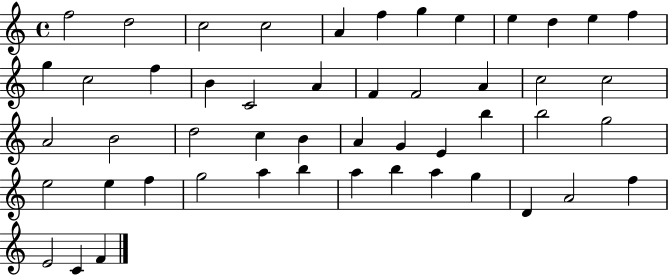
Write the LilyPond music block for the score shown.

{
  \clef treble
  \time 4/4
  \defaultTimeSignature
  \key c \major
  f''2 d''2 | c''2 c''2 | a'4 f''4 g''4 e''4 | e''4 d''4 e''4 f''4 | \break g''4 c''2 f''4 | b'4 c'2 a'4 | f'4 f'2 a'4 | c''2 c''2 | \break a'2 b'2 | d''2 c''4 b'4 | a'4 g'4 e'4 b''4 | b''2 g''2 | \break e''2 e''4 f''4 | g''2 a''4 b''4 | a''4 b''4 a''4 g''4 | d'4 a'2 f''4 | \break e'2 c'4 f'4 | \bar "|."
}